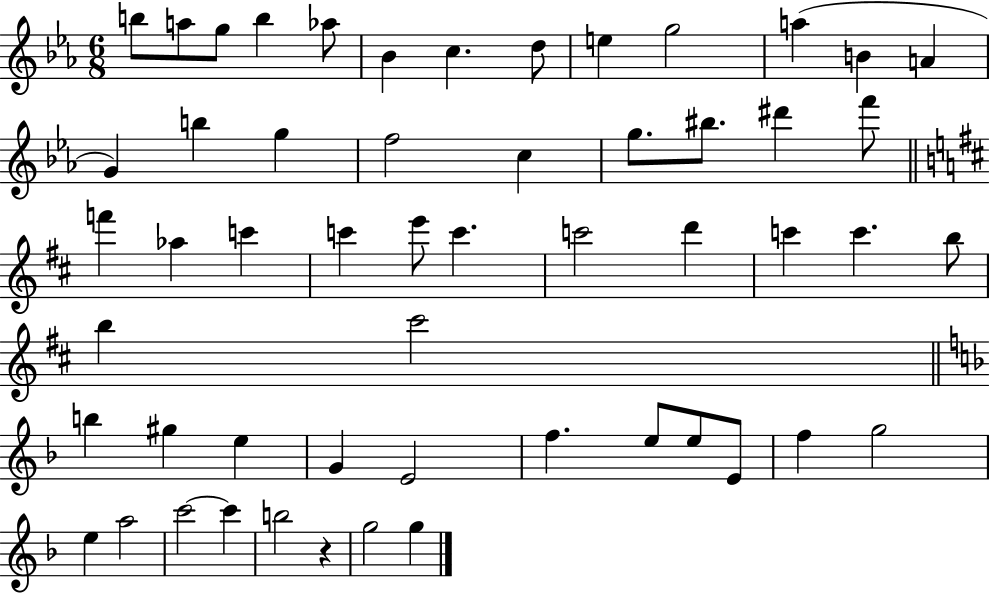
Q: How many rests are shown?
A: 1